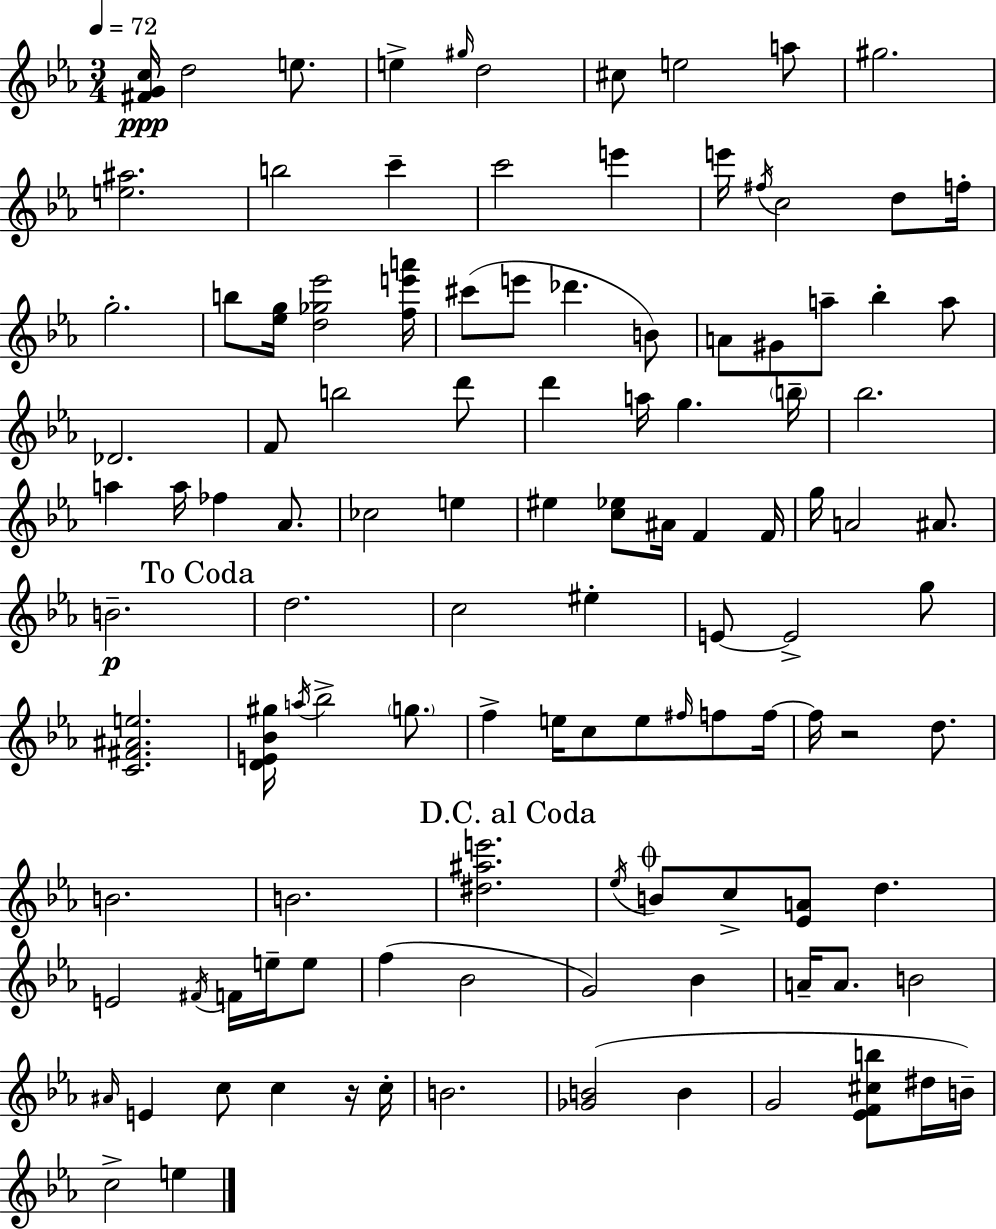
{
  \clef treble
  \numericTimeSignature
  \time 3/4
  \key c \minor
  \tempo 4 = 72
  <fis' g' c''>16\ppp d''2 e''8. | e''4-> \grace { gis''16 } d''2 | cis''8 e''2 a''8 | gis''2. | \break <e'' ais''>2. | b''2 c'''4-- | c'''2 e'''4 | e'''16 \acciaccatura { fis''16 } c''2 d''8 f''16-. | \break g''2.-. | b''8 <ees'' g''>16 <d'' ges'' ees'''>2 <f'' e''' a'''>16 | cis'''8( e'''8 des'''4. b'8) | a'8 gis'8 a''8-- bes''4-. a''8 | \break des'2. | f'8 b''2 d'''8 | d'''4 a''16 g''4. \parenthesize b''16-- | bes''2. | \break a''4 a''16 fes''4 aes'8. | ces''2 e''4 | eis''4 <c'' ees''>8 ais'16 f'4 f'16 | g''16 a'2 ais'8. | \break b'2.--\p | \once \override Score.RehearsalMark.break-visibility = #begin-of-line-invisible \once \override Score.RehearsalMark.self-alignment-X = #RIGHT \mark "To Coda" d''2. | c''2 eis''4-. | e'8~ e'2-> g''8 | \break <c' fis' ais' e''>2. | <d' e' bes' gis''>16 \acciaccatura { a''16 } bes''2-> \parenthesize g''8. | f''4-> e''16 c''8 e''8 \grace { fis''16 } f''8 f''16~ | f''16 r2 d''8. | \break b'2. | b'2. | <dis'' ais'' e'''>2. | \once \override Score.RehearsalMark.break-visibility = #begin-of-line-invisible \once \override Score.RehearsalMark.self-alignment-X = #RIGHT \mark "D.C. al Coda" \acciaccatura { ees''16 } <>^\markup { \musicglyph "scripts.coda" } b'8 c''8-> <ees' a'>8 d''4. | \break e'2 \acciaccatura { fis'16 } f'16 e''16-- e''8 | f''4( bes'2 | g'2) bes'4 | a'16-- a'8. b'2 | \break \grace { ais'16 } e'4 c''8 c''4 r16 c''16-. | b'2. | <ges' b'>2( b'4 | g'2 <ees' f' cis'' b''>8 dis''16 b'16--) | \break c''2-> e''4 | \bar "|."
}